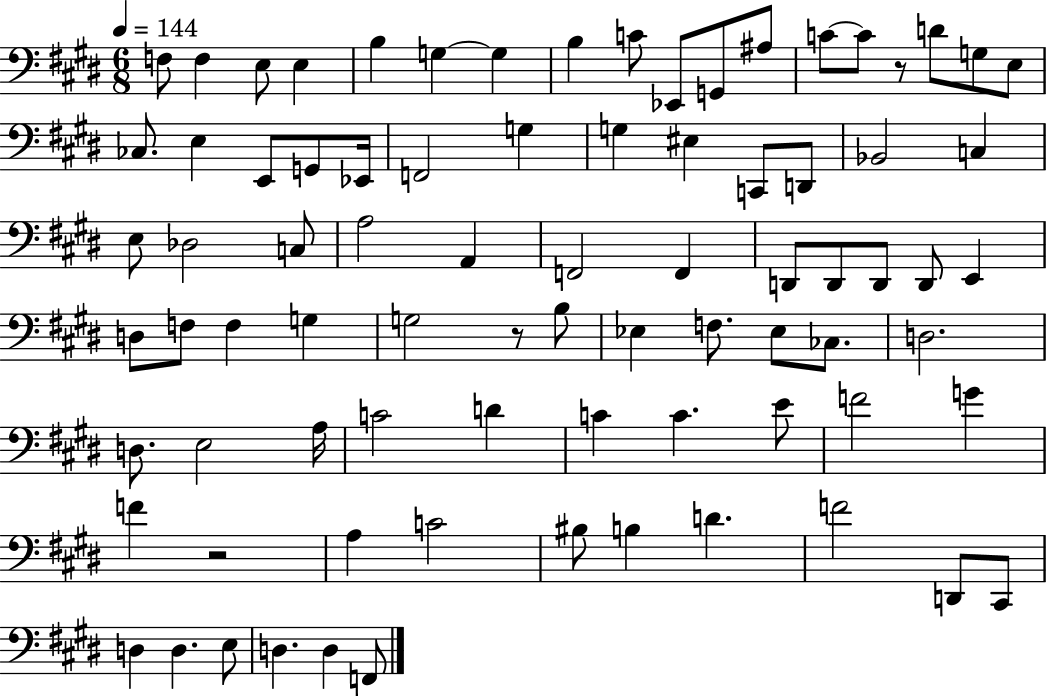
{
  \clef bass
  \numericTimeSignature
  \time 6/8
  \key e \major
  \tempo 4 = 144
  f8 f4 e8 e4 | b4 g4~ g4 | b4 c'8 ees,8 g,8 ais8 | c'8~ c'8 r8 d'8 g8 e8 | \break ces8. e4 e,8 g,8 ees,16 | f,2 g4 | g4 eis4 c,8 d,8 | bes,2 c4 | \break e8 des2 c8 | a2 a,4 | f,2 f,4 | d,8 d,8 d,8 d,8 e,4 | \break d8 f8 f4 g4 | g2 r8 b8 | ees4 f8. ees8 ces8. | d2. | \break d8. e2 a16 | c'2 d'4 | c'4 c'4. e'8 | f'2 g'4 | \break f'4 r2 | a4 c'2 | bis8 b4 d'4. | f'2 d,8 cis,8 | \break d4 d4. e8 | d4. d4 f,8 | \bar "|."
}